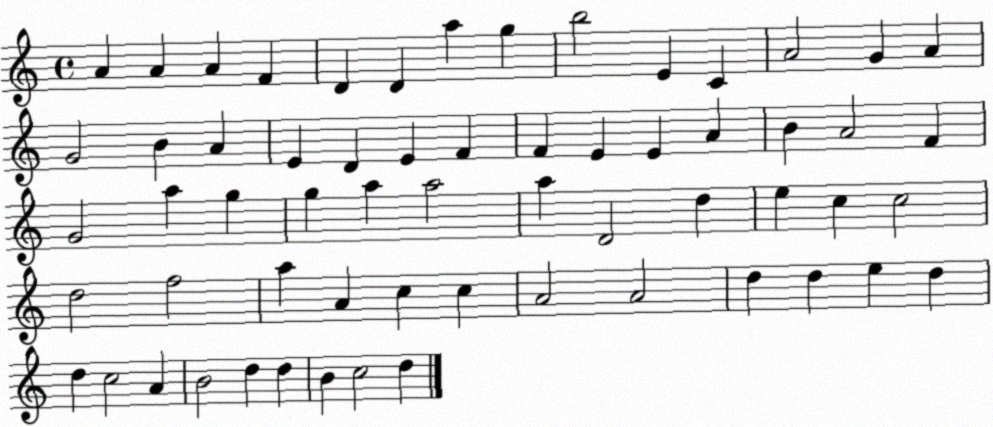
X:1
T:
M:C
L:1/8
K:C
A2 A2 A2 F2 | D2 D2 a2 g2 | b4 E2 C2 | A4 G2 A2 |
G4 B2 A2 | E2 D2 E2 F2 | F2 E2 E2 A2 | B2 A4 F2 |
G4 a2 g2 | g2 a2 a4 | a2 D4 d2 | e2 c2 c4 |
d4 f4 | a2 A2 c2 c2 | A4 A4 | d2 d2 e2 d2 |
d2 c4 A2 | B4 d2 d2 | B2 c4 d2 |]